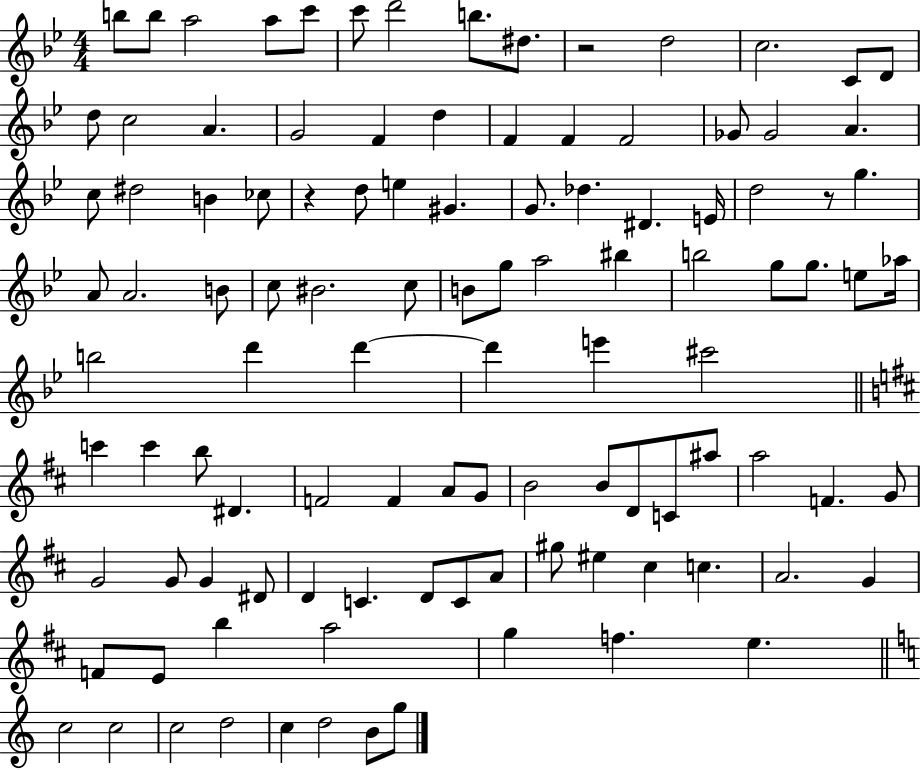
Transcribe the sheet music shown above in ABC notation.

X:1
T:
M:4/4
L:1/8
K:Bb
=b =b a4 a c' | c' d'4 =b3/2 ^d3/2 | z4 d4 | c6 C D |
d c4 A3 | G4 F2 d2 | F2 F2 F4 | _G _G4 A3 |
c ^d4 =B2 _c | z2 d =e2 ^G3 | G3/2 _d3 ^D3 =E/2 | d4 z g3 |
A A6 =B | c ^B6 c | =B g a4 ^b2 | =b4 g g3/2 =e _a/2 |
=b4 d'2 d'2- | d'2 =e'2 ^c'4 ||
K:Bm
=c'2 =c'2 b ^D3 | =F4 =F2 A G | B4 B D =C ^a | a4 =F3 G |
G4 G G2 ^D | D2 =C3 D =C A | ^g ^e2 c2 =c3 | A6 G2 |
=F E b2 a4 | g2 =f3 e3 ||
K:Am
c4 c4 | c4 d4 | c2 d4 B g |]